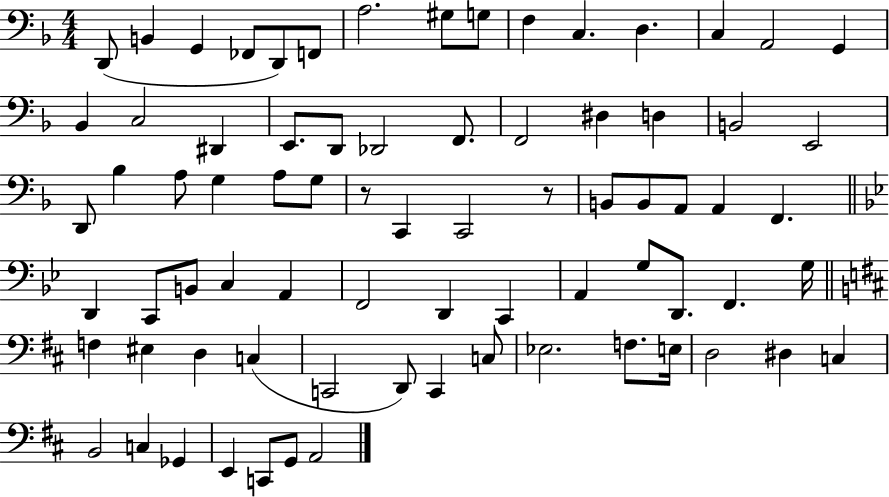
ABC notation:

X:1
T:
M:4/4
L:1/8
K:F clef=bass
(D,, =B,,2 G,,2 _F,, D,,) =F,, | A,6 ^G, =G, | F,2 C,3 D,3 | C,2 A,,4 G,,2 |
B,,2 C,4 ^D,,2 | E,,3/2 D,, _D,,4 F,,3/2 | F,,4 ^D,2 =D,2 | =B,,4 E,,4 |
D,, B,2 A, G,2 A, G, | z C,,2 C,,4 z | =B,, =B,, A,, A,,2 F,,3 ||
K:Bb clef=bass
D,,2 C,, =B,, C,2 A,,2 | F,,4 D,,2 C,,2 | A,,2 G, D,,3/2 F,,3 G,/2 ||
K:D clef=bass
=F,2 ^E,2 D,2 (=C,2 | =C,,4 D,,) =C,,2 =C, | _E,6 =F,3/2 =E,/2 | D,4 ^D,2 =C,2 |
B,,4 =C,2 _G,,2 | E,,2 =C,, G,, A,,4 |]